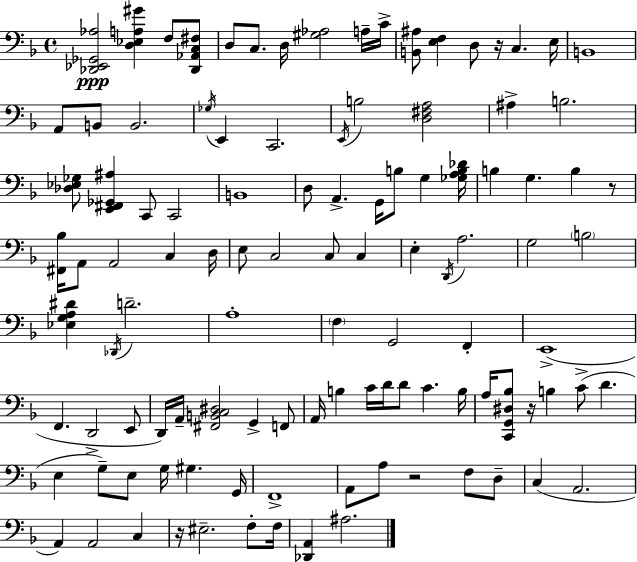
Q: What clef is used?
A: bass